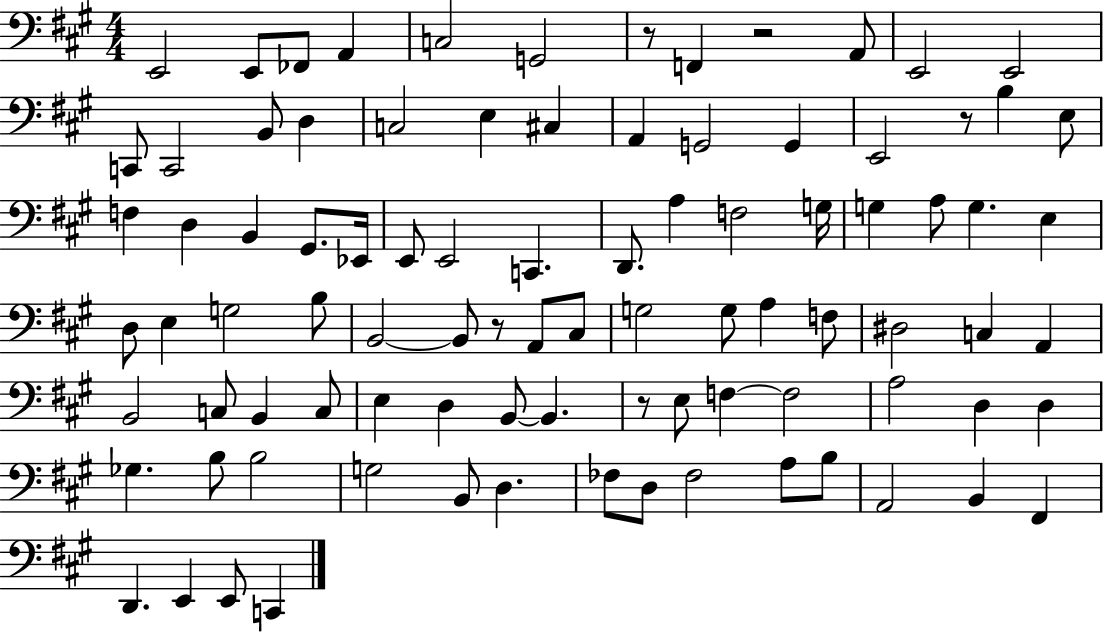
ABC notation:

X:1
T:
M:4/4
L:1/8
K:A clef=bass
E,,4 E,, _F,, A,,2 | =C,4 =G,,4 | z =F,,2 z4 A,, | E,,4 E,,4 |
=C,, =C,,4 B,, D,2 | =C,4 E,2 ^C,2 | A,,2 =G,,4 =G,,2 | E,,4 z B,2 E, |
=F,2 D,2 B,,2 G,,3/2 _E,,/2 | E,, E,,4 =C,,3 | D,,3/2 A,2 =F,4 =G,/2 | =G,2 A, =G,3 E,2 |
D, E,2 =G,4 B, | B,,4- B,, z A,, C, | =G,4 =G, A,2 =F, | ^D,4 =C,2 A,,2 |
B,,4 =C, B,,2 =C, | E,2 D,2 B,,- B,,3 | z E, =F,2- =F,4 | A,4 D,2 D,2 |
_G,3 B, B,4 | =G,4 B,, D,3 | _F, D, _F,4 A, B, | A,,4 B,,2 F,,2 |
D,,3 E,,2 E,, =C,,2 |]